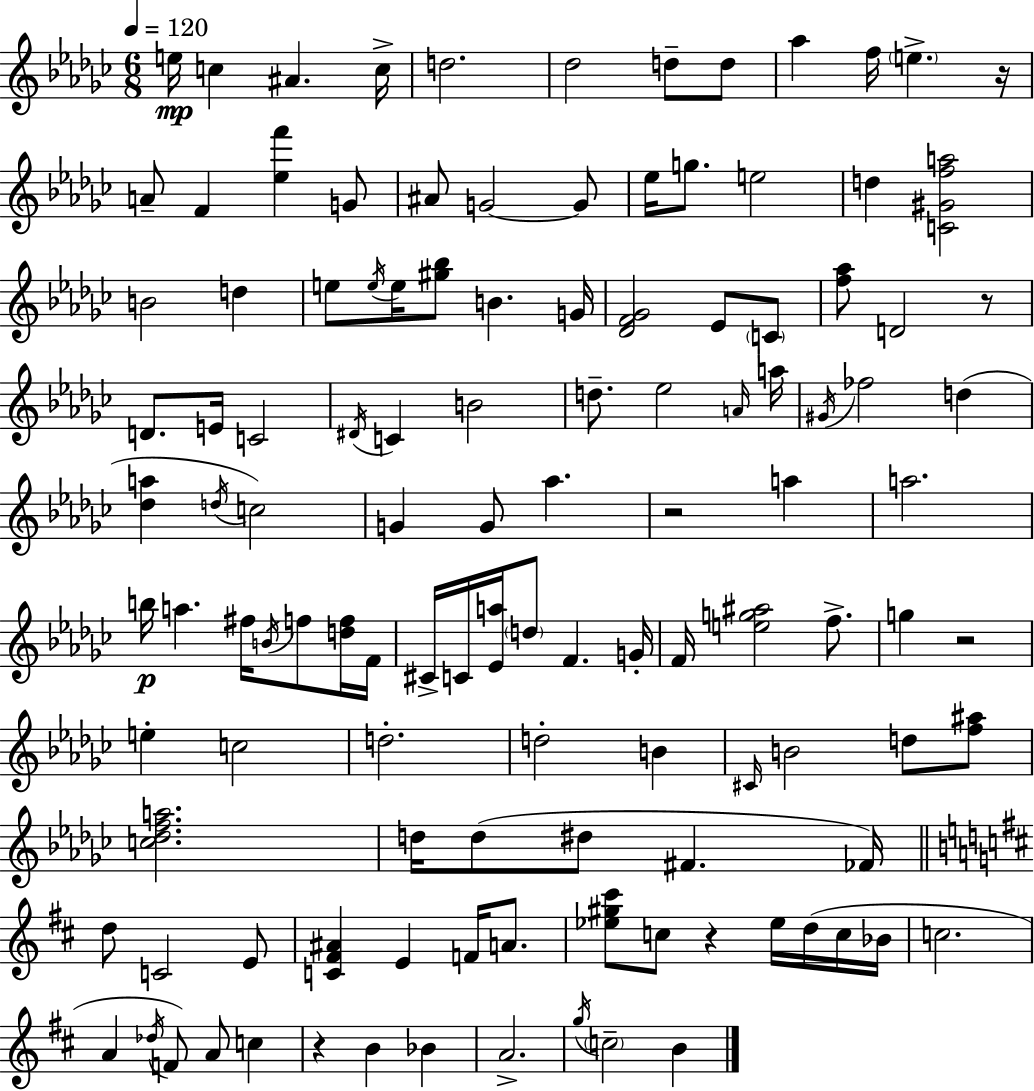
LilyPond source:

{
  \clef treble
  \numericTimeSignature
  \time 6/8
  \key ees \minor
  \tempo 4 = 120
  e''16\mp c''4 ais'4. c''16-> | d''2. | des''2 d''8-- d''8 | aes''4 f''16 \parenthesize e''4.-> r16 | \break a'8-- f'4 <ees'' f'''>4 g'8 | ais'8 g'2~ g'8 | ees''16 g''8. e''2 | d''4 <c' gis' f'' a''>2 | \break b'2 d''4 | e''8 \acciaccatura { e''16 } e''16 <gis'' bes''>8 b'4. g'16 | <des' f' ges'>2 ees'8 \parenthesize c'8 | <f'' aes''>8 d'2 r8 | \break d'8. e'16 c'2 | \acciaccatura { dis'16 } c'4 b'2 | d''8.-- ees''2 \grace { a'16 } a''16 | \acciaccatura { gis'16 } fes''2 d''4( | \break <des'' a''>4 \acciaccatura { d''16 }) c''2 | g'4 g'8 aes''4. | r2 a''4 | a''2. | \break b''16\p a''4. fis''16 \acciaccatura { b'16 } f''8 <d'' f''>16 f'16 | cis'16-> c'16 <ees' a''>16 \parenthesize d''8 f'4. g'16-. | f'16 <e'' g'' ais''>2 f''8.-> | g''4 r2 | \break e''4-. c''2 | d''2.-. | d''2-. b'4 | \grace { cis'16 } b'2 d''8 <f'' ais''>8 | \break <c'' des'' f'' a''>2. | d''16 d''8( dis''8 fis'4. fes'16) | \bar "||" \break \key b \minor d''8 c'2 e'8 | <c' fis' ais'>4 e'4 f'16 a'8. | <ees'' gis'' cis'''>8 c''8 r4 ees''16 d''16( c''16 bes'16 | c''2. | \break a'4 \acciaccatura { des''16 }) f'8 a'8 c''4 | r4 b'4 bes'4 | a'2.-> | \acciaccatura { g''16 } \parenthesize c''2-- b'4 | \break \bar "|."
}